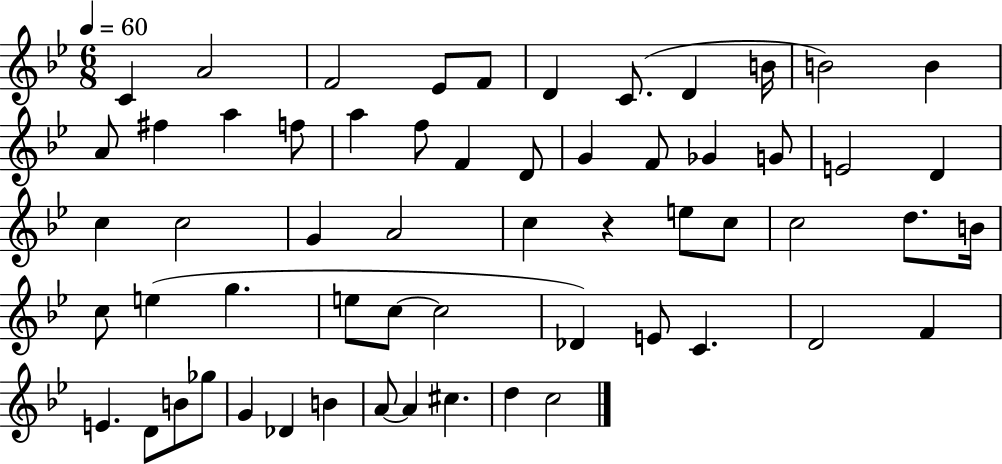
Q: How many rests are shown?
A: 1